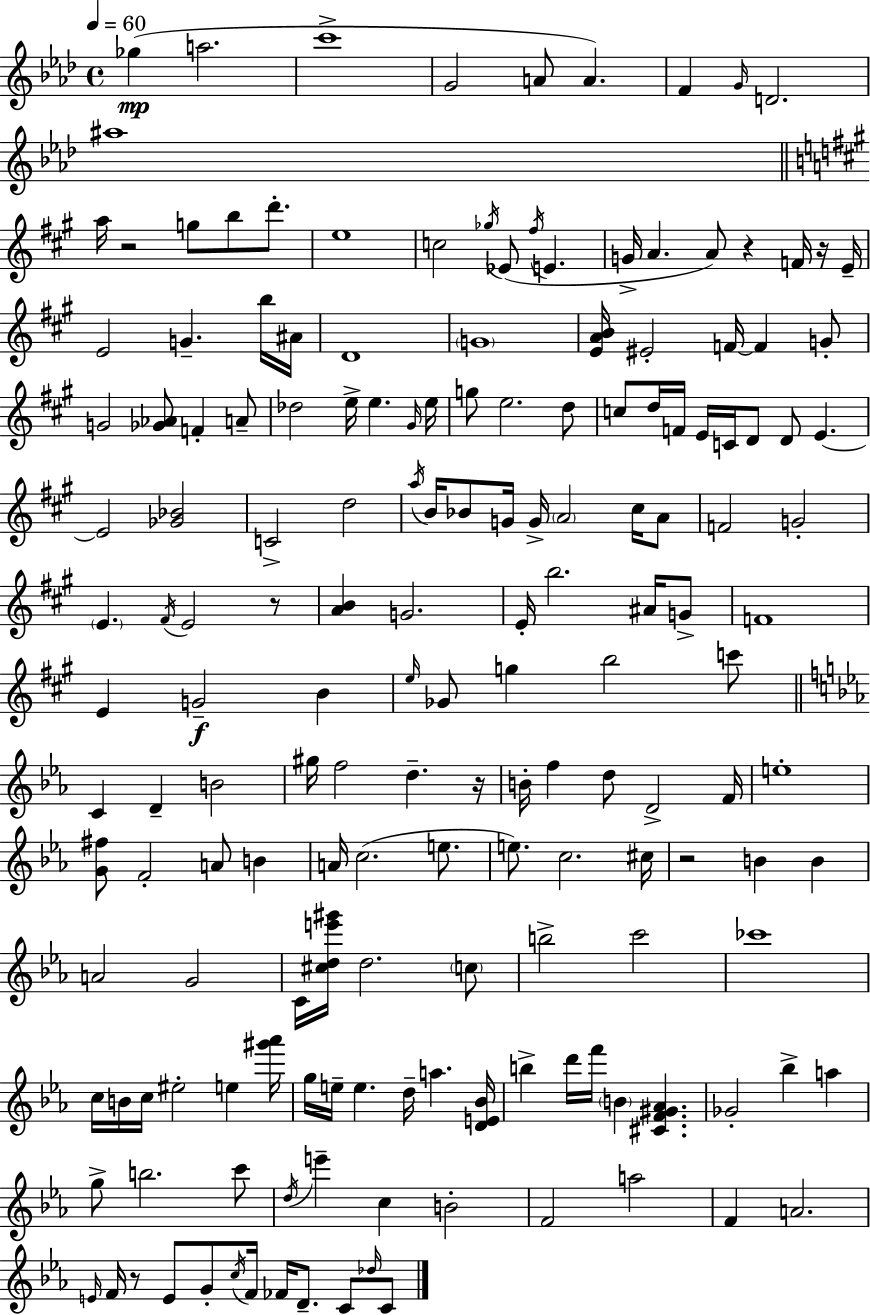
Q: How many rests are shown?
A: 7